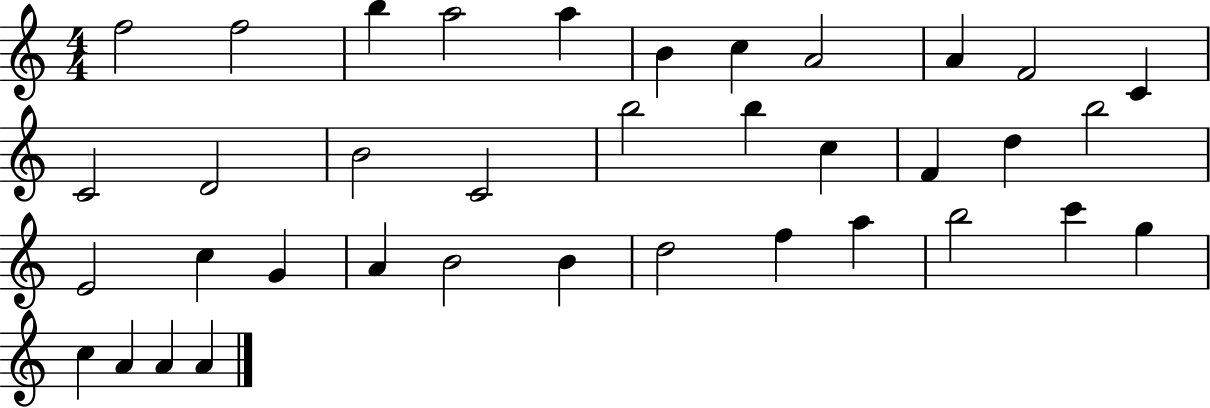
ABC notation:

X:1
T:
M:4/4
L:1/8
K:C
f4 f4 | b2 a4 a2 | B2 c2 A4 | A2 F4 C2 |
C4 D4 | B4 C4 | b4 b2 c2 | F2 d2 b4 |
E4 c2 G2 | A2 B4 B2 | d4 f2 a2 | b4 c'2 g2 |
c2 A2 A2 A2 |]